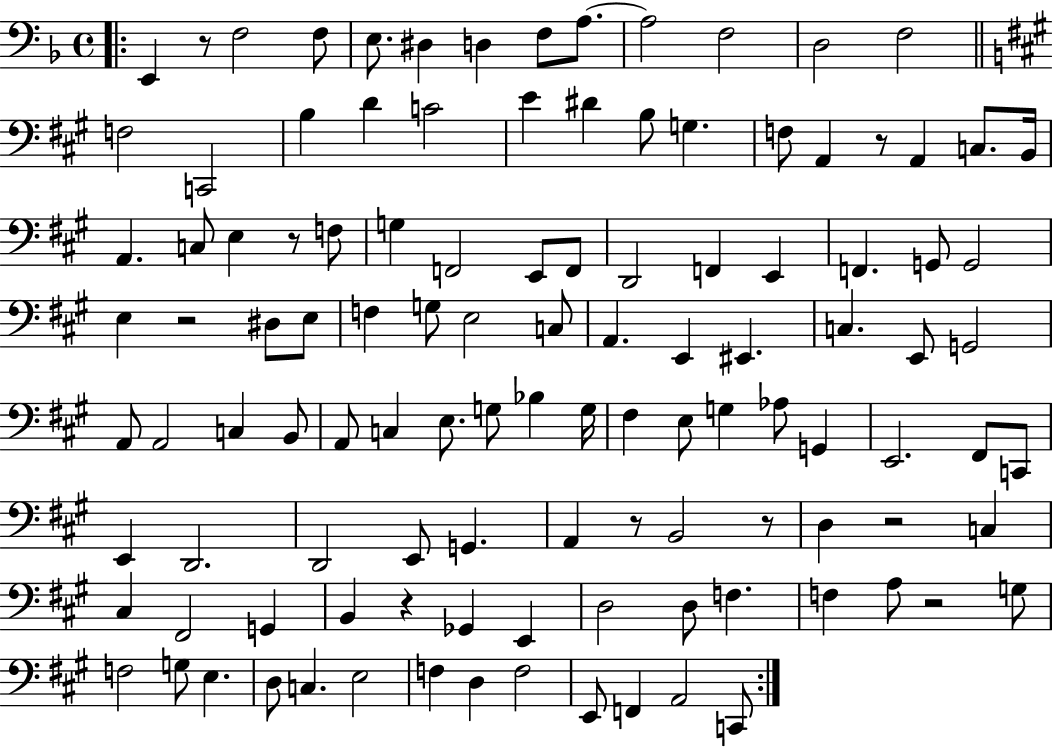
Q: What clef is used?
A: bass